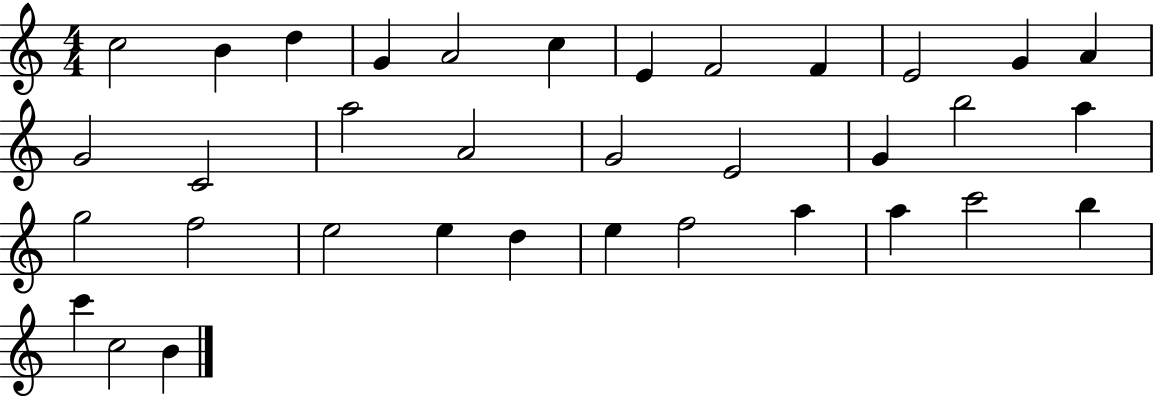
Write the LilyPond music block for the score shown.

{
  \clef treble
  \numericTimeSignature
  \time 4/4
  \key c \major
  c''2 b'4 d''4 | g'4 a'2 c''4 | e'4 f'2 f'4 | e'2 g'4 a'4 | \break g'2 c'2 | a''2 a'2 | g'2 e'2 | g'4 b''2 a''4 | \break g''2 f''2 | e''2 e''4 d''4 | e''4 f''2 a''4 | a''4 c'''2 b''4 | \break c'''4 c''2 b'4 | \bar "|."
}